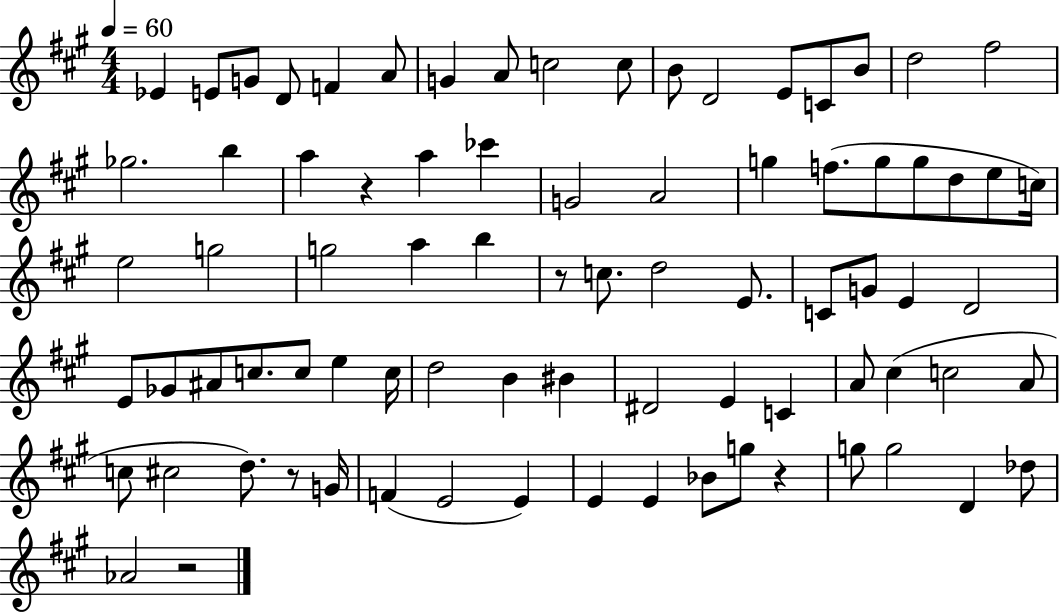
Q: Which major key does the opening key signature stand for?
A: A major